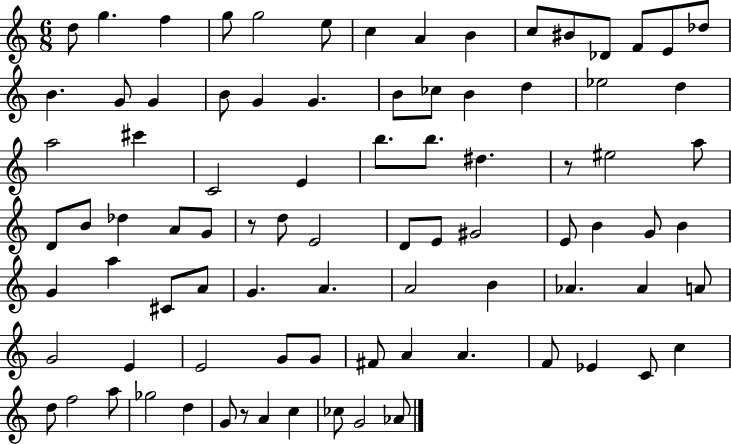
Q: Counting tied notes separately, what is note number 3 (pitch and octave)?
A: F5